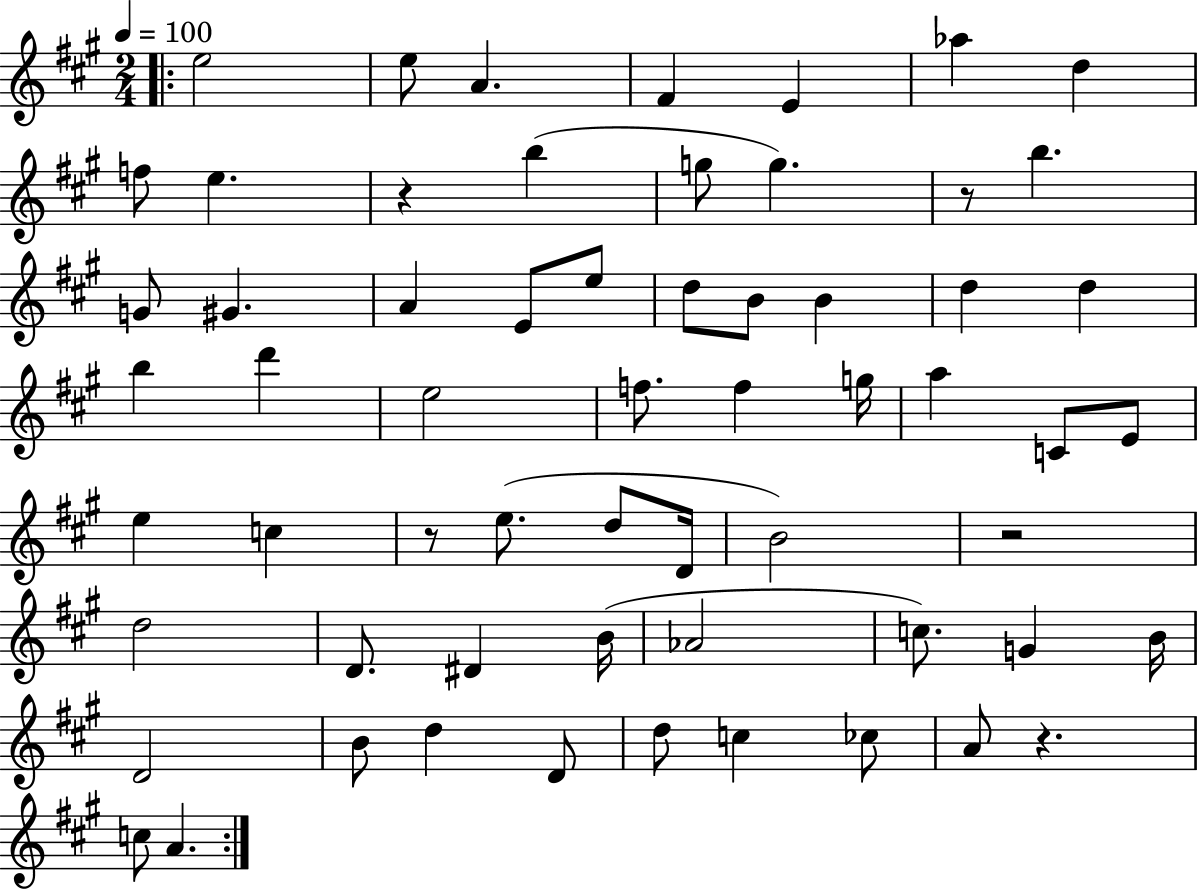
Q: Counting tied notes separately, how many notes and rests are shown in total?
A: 61